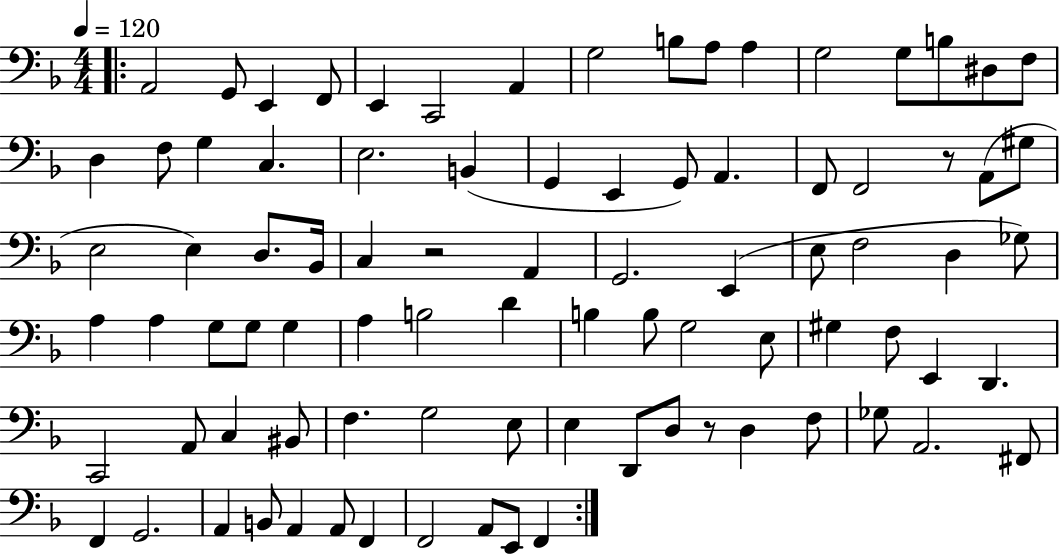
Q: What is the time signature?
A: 4/4